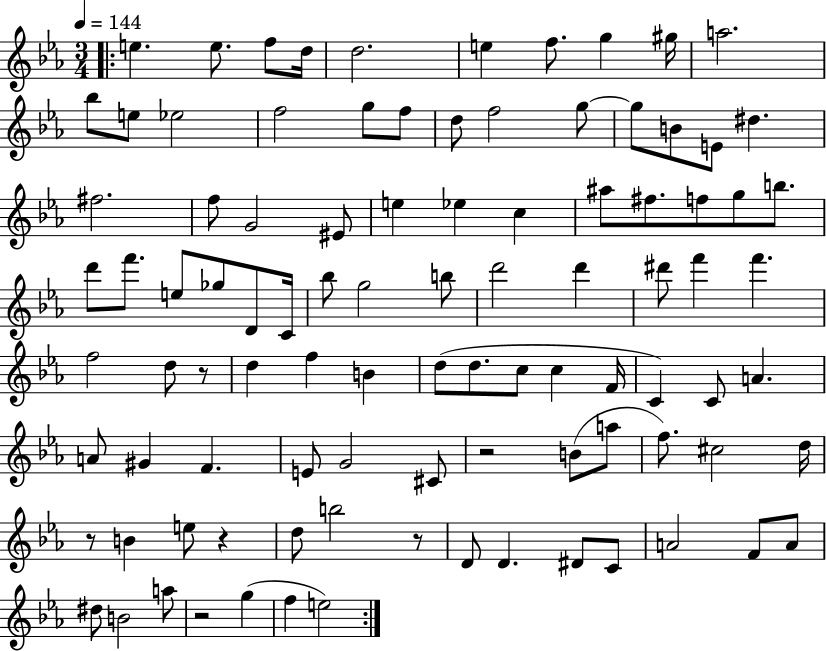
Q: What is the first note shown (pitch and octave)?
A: E5